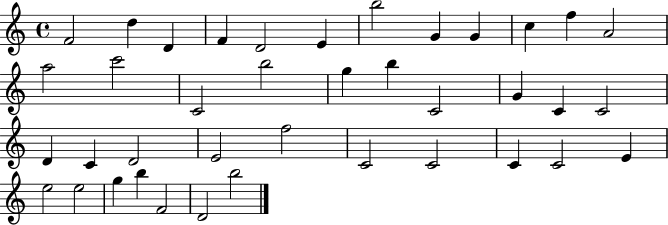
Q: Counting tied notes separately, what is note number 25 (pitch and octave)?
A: D4